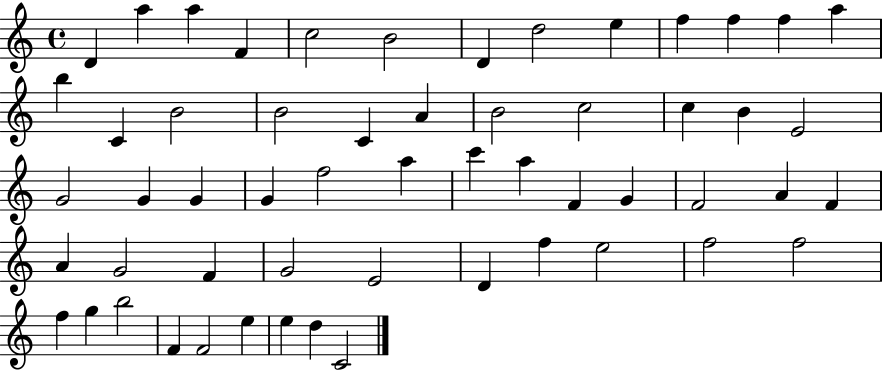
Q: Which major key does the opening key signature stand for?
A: C major